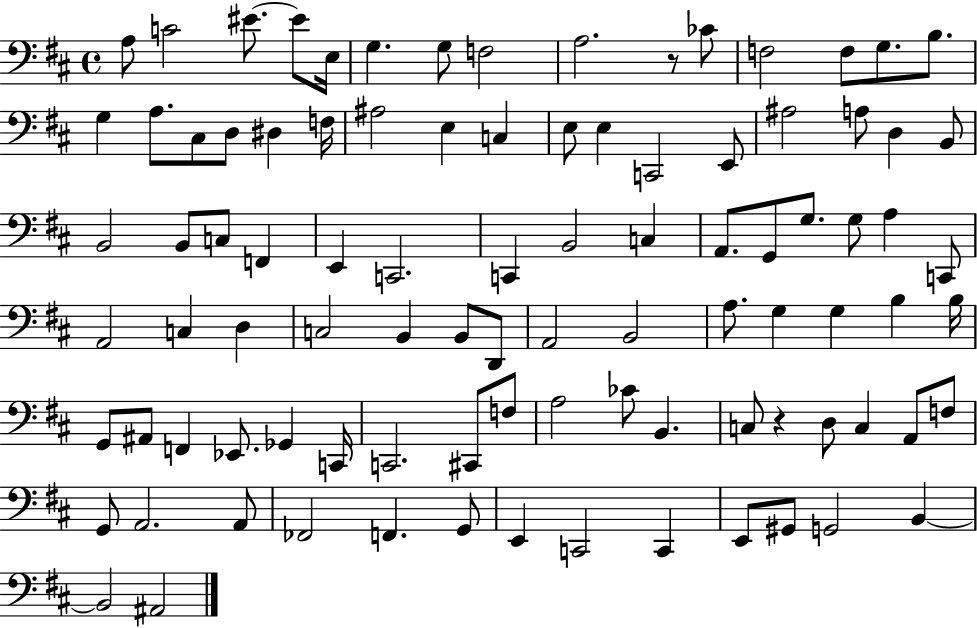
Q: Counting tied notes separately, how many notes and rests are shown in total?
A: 94